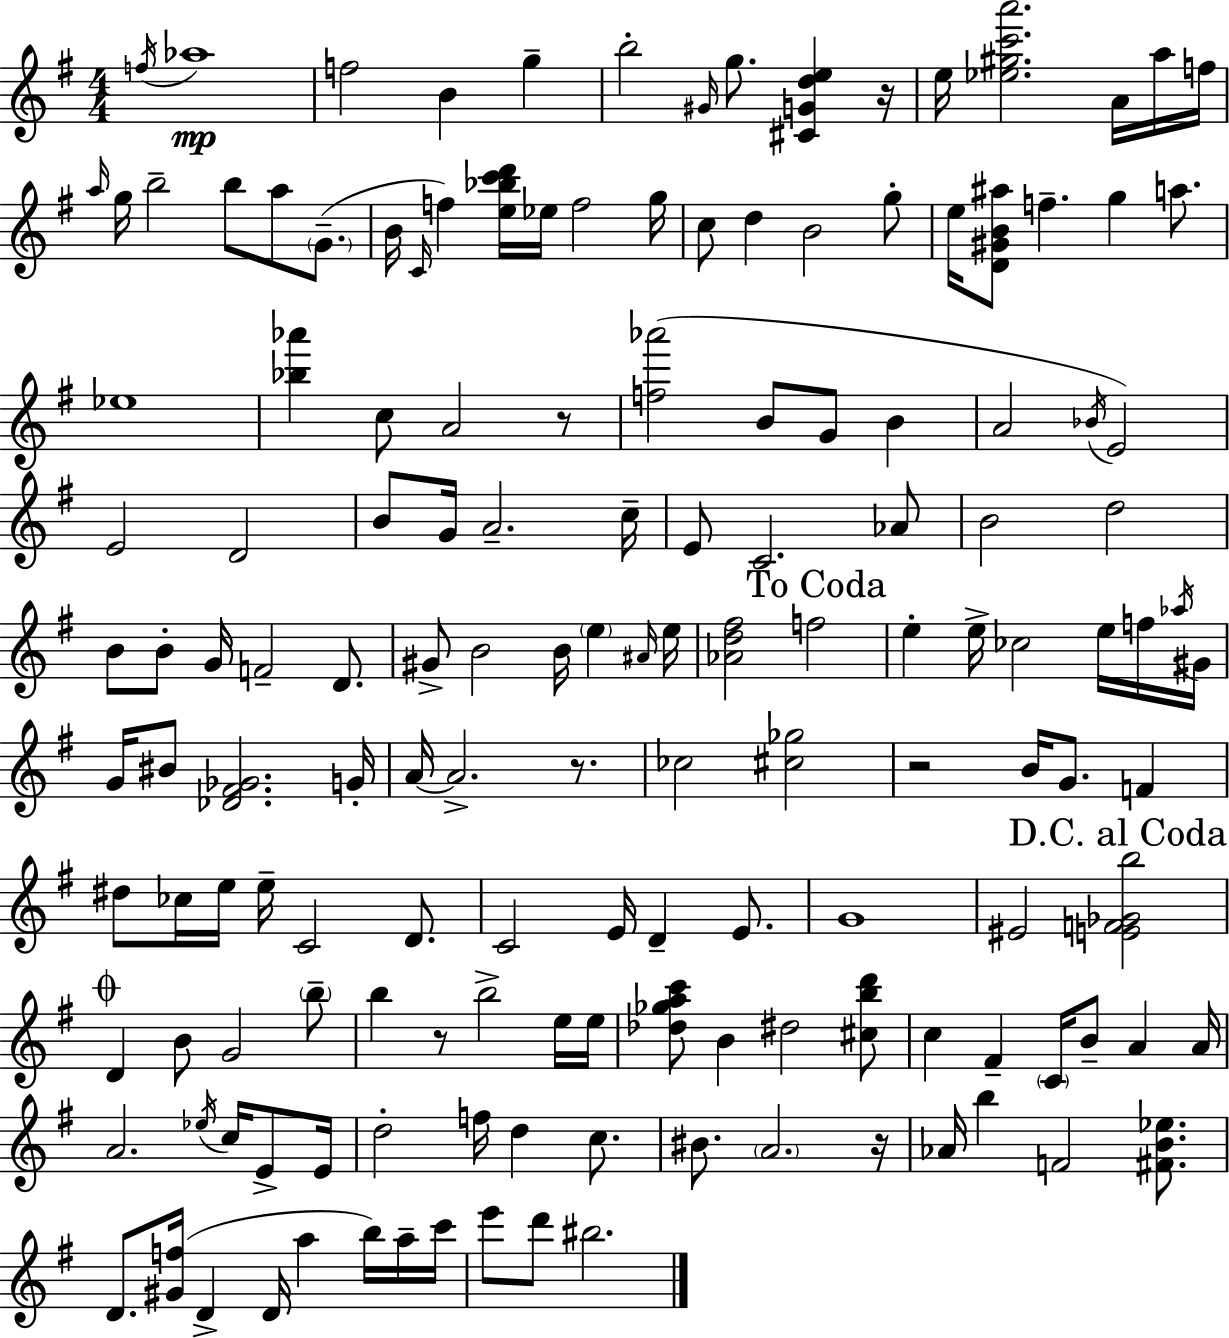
X:1
T:
M:4/4
L:1/8
K:G
{/=f/2} !mp!_a8 | =f4 B2 !tenuto!g2 | .b4 {^G/2} =g3/2 [^C=Gde]2 z/2 | e/2 [_e^gc'a']6 A/2 a/2 =f/2 |
{a/2} g/2 !tenuto!b4 b a (!tenuto!G3/2 | B/2 {C/2} =f2) [e_bc'd']/2 _e/2 =f4 g/2 | c d2 B4 .g | e/2 [D^GB^a] !tenuto!=f3 =g2 =a3/2 |
_e8 | [_b_a']2 c =A4 z | ([=f_a']4 B G B2 | A4 {/_B/2} E4) |
E4 D4 | B G/2 !tenuto!A6 !tenuto!c/2 | E C6 _A | B4 d4 |
B .B G/2 !tenuto!=F4 D3/2 | !accent!^G B4 B/2 e2 {^A/2} e/2 | [_Adf]4 =f4 "^To Coda"| .e2 !accent!e/2 _c4 e/2 =f/2 {/_a/2} ^G/2 |
G/2 ^B [_DF_G]6 .=G/2 | A/2- !accent!A6 z3/2 | _c4 [^c_g]4 | z4 B/2 G3/2 =F2 |
^d _c/2 e/2 !tenuto!e/2 =C4 =D3/2 | C4 E/2 !tenuto!D2 E3/2 | G8 | ^E4 [=E=F_Gb]4 "^D.C. al Coda"|
!coda!D2 B G4 !tenuto!b | b2 z !accent!b4 e/2 e/2 | [_d_gac'] B2 ^d4 [^cb=d'] | c2 !tenuto!F2 C/2 !tenuto!B A2 A/2 |
A6 {/_e/2} c/2 !accent!=E =E/2 | .d4 =f/2 d2 c3/2 | ^B3/2 A6 z/2 | _A/2 b2 =F4 [^FB_e]3/2 |
D3/2 ([^G=f]/2 !accent!D2 D/2 a2 b/2) !tenuto!a/2 c'/2 | e' d' ^b6 |]